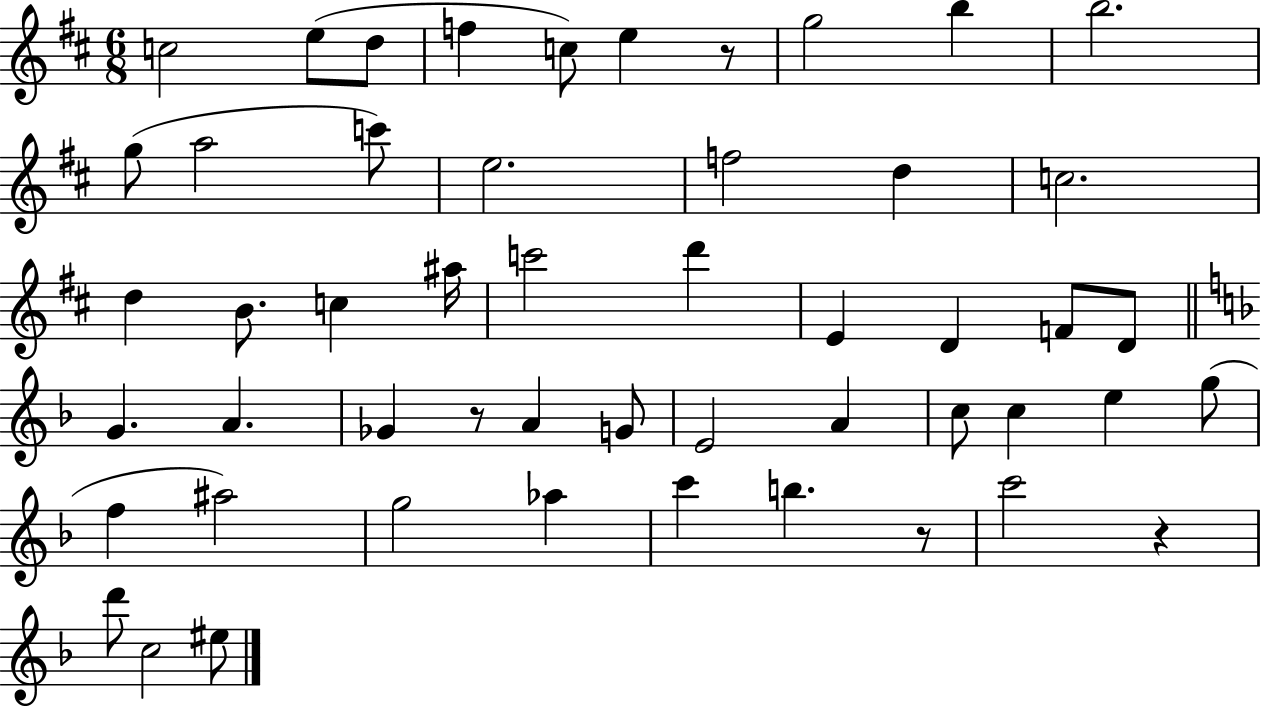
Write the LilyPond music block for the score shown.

{
  \clef treble
  \numericTimeSignature
  \time 6/8
  \key d \major
  c''2 e''8( d''8 | f''4 c''8) e''4 r8 | g''2 b''4 | b''2. | \break g''8( a''2 c'''8) | e''2. | f''2 d''4 | c''2. | \break d''4 b'8. c''4 ais''16 | c'''2 d'''4 | e'4 d'4 f'8 d'8 | \bar "||" \break \key f \major g'4. a'4. | ges'4 r8 a'4 g'8 | e'2 a'4 | c''8 c''4 e''4 g''8( | \break f''4 ais''2) | g''2 aes''4 | c'''4 b''4. r8 | c'''2 r4 | \break d'''8 c''2 eis''8 | \bar "|."
}